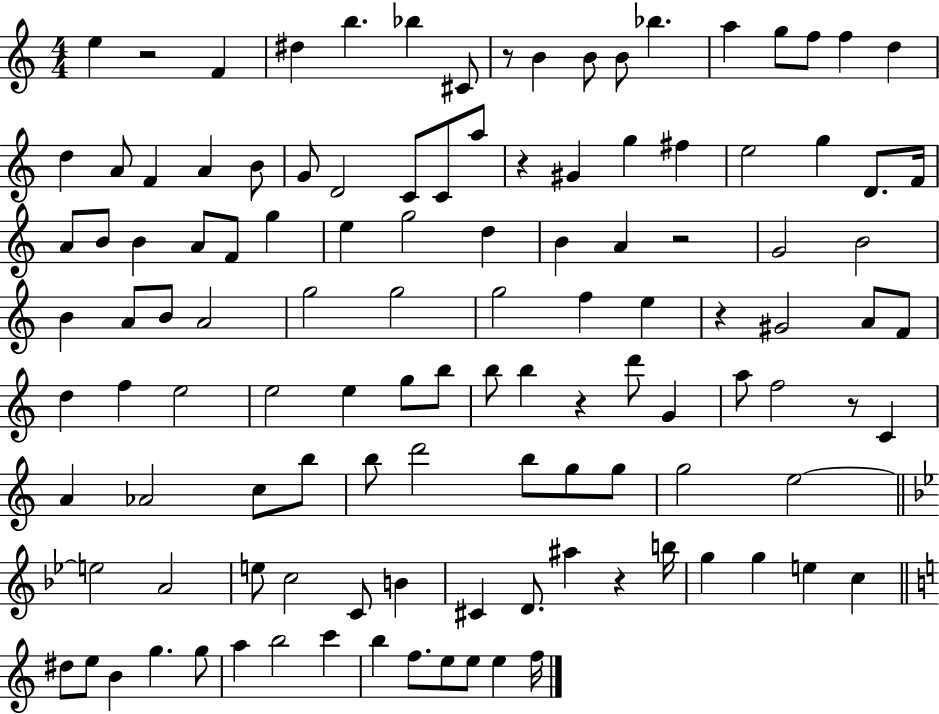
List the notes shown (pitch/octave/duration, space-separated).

E5/q R/h F4/q D#5/q B5/q. Bb5/q C#4/e R/e B4/q B4/e B4/e Bb5/q. A5/q G5/e F5/e F5/q D5/q D5/q A4/e F4/q A4/q B4/e G4/e D4/h C4/e C4/e A5/e R/q G#4/q G5/q F#5/q E5/h G5/q D4/e. F4/s A4/e B4/e B4/q A4/e F4/e G5/q E5/q G5/h D5/q B4/q A4/q R/h G4/h B4/h B4/q A4/e B4/e A4/h G5/h G5/h G5/h F5/q E5/q R/q G#4/h A4/e F4/e D5/q F5/q E5/h E5/h E5/q G5/e B5/e B5/e B5/q R/q D6/e G4/q A5/e F5/h R/e C4/q A4/q Ab4/h C5/e B5/e B5/e D6/h B5/e G5/e G5/e G5/h E5/h E5/h A4/h E5/e C5/h C4/e B4/q C#4/q D4/e. A#5/q R/q B5/s G5/q G5/q E5/q C5/q D#5/e E5/e B4/q G5/q. G5/e A5/q B5/h C6/q B5/q F5/e. E5/e E5/e E5/q F5/s